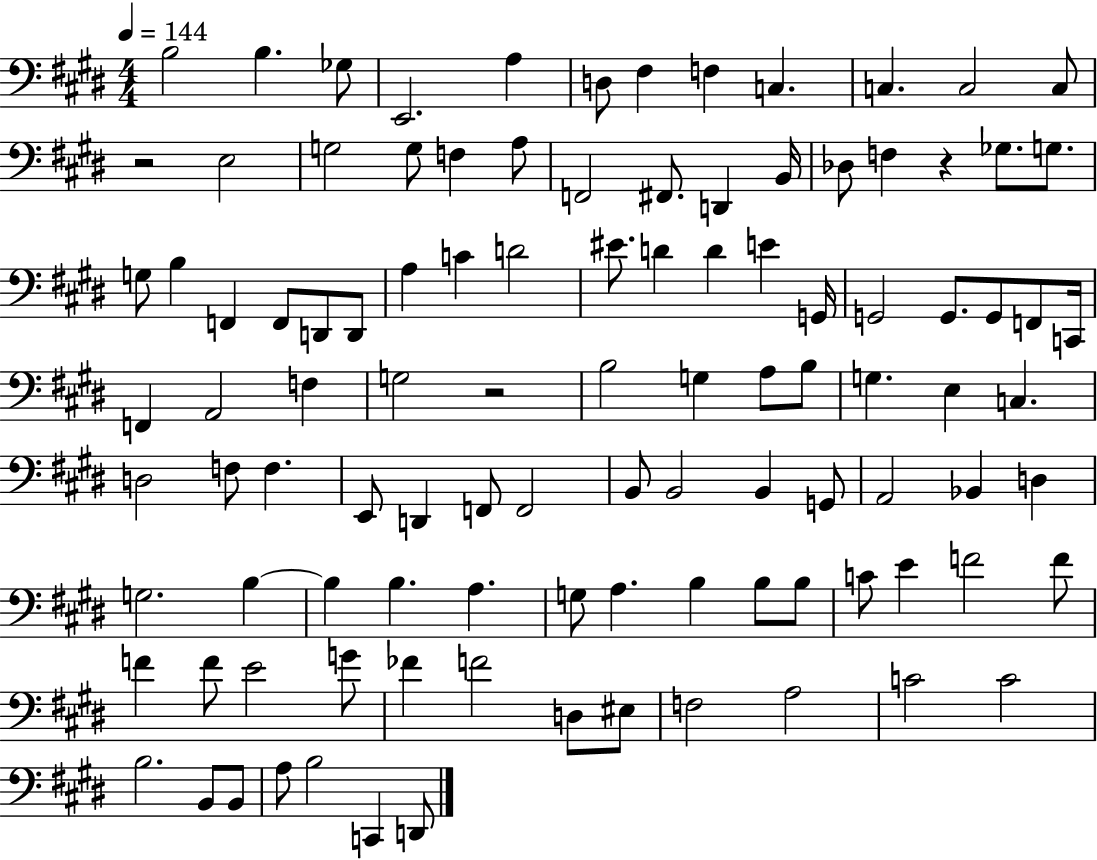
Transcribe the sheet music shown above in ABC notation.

X:1
T:
M:4/4
L:1/8
Q:1/4=144
K:E clef=bass
B,4 B,3 _G, | E,,6 A,2 | =D, F,2 =F,2 =C,3 | =C,3 =C,4 =C, |
z4 E,4 | =G,4 =G, =F,2 A, | =F,,4 ^F,,3/2 =D,,2 B,,/2 | _D, =F,2 z2 _G,3/2 =G,3/2 |
=G, B,2 =F,,2 =F,, =D,, =D,, | A,2 =C2 =D4 | ^E3/2 =D2 =D2 =E2 =G,,/2 | =G,,4 =G,,3/2 =G,, =F,, =C,,/2 |
=F,,2 A,,4 =F,2 | =G,4 z4 | B,4 =G,2 A, B, | =G,3 E,2 =C,3 |
=D,4 =F, =F,3 | E,, =D,,2 =F,, =F,,4 | B,, B,,4 B,,2 =G,, | A,,4 _B,,2 =D,2 |
=G,6 B,2- | B,2 B,3 A,3 | =G, A,3 B,2 B, B, | =C E2 =F4 =F |
=F2 =F E4 =G | _F2 =F4 =D, ^E, | =F,4 A,4 | =C4 =C4 |
B,6 B,, B,, | A, B,4 =C,,2 =D,, |]